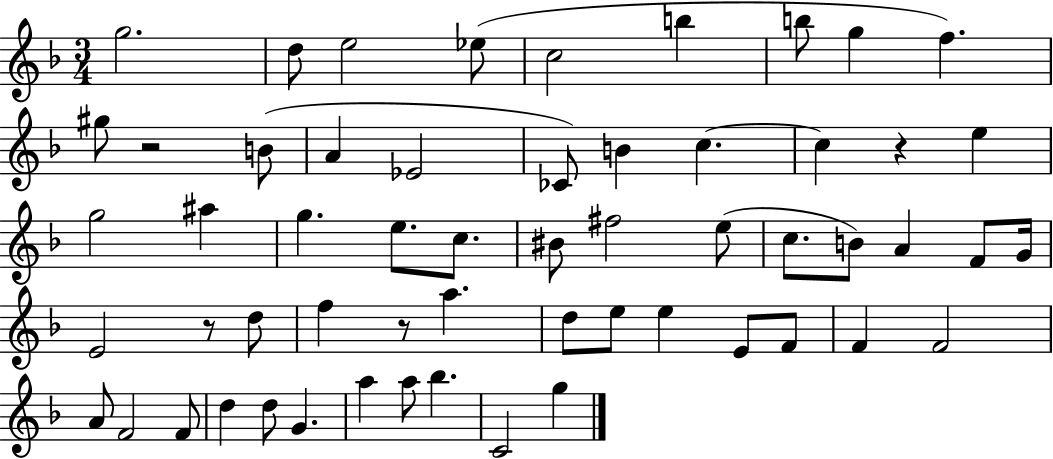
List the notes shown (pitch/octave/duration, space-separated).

G5/h. D5/e E5/h Eb5/e C5/h B5/q B5/e G5/q F5/q. G#5/e R/h B4/e A4/q Eb4/h Cb4/e B4/q C5/q. C5/q R/q E5/q G5/h A#5/q G5/q. E5/e. C5/e. B#4/e F#5/h E5/e C5/e. B4/e A4/q F4/e G4/s E4/h R/e D5/e F5/q R/e A5/q. D5/e E5/e E5/q E4/e F4/e F4/q F4/h A4/e F4/h F4/e D5/q D5/e G4/q. A5/q A5/e Bb5/q. C4/h G5/q